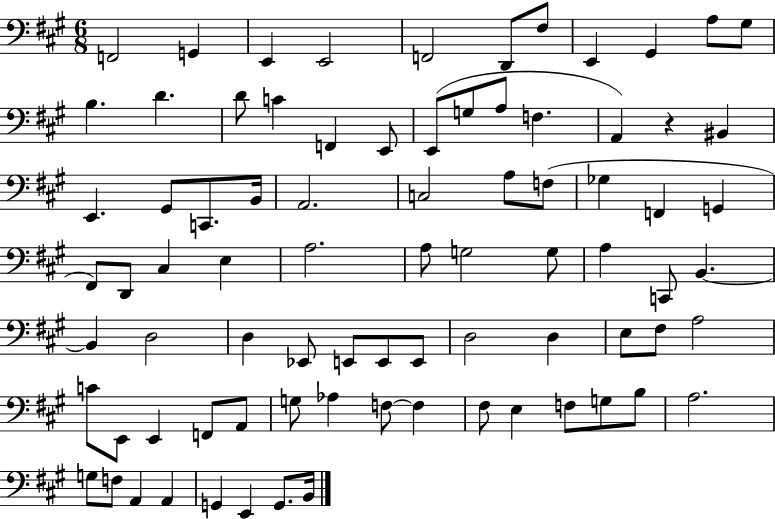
F2/h G2/q E2/q E2/h F2/h D2/e F#3/e E2/q G#2/q A3/e G#3/e B3/q. D4/q. D4/e C4/q F2/q E2/e E2/e G3/e A3/e F3/q. A2/q R/q B#2/q E2/q. G#2/e C2/e. B2/s A2/h. C3/h A3/e F3/e Gb3/q F2/q G2/q F#2/e D2/e C#3/q E3/q A3/h. A3/e G3/h G3/e A3/q C2/e B2/q. B2/q D3/h D3/q Eb2/e E2/e E2/e E2/e D3/h D3/q E3/e F#3/e A3/h C4/e E2/e E2/q F2/e A2/e G3/e Ab3/q F3/e F3/q F#3/e E3/q F3/e G3/e B3/e A3/h. G3/e F3/e A2/q A2/q G2/q E2/q G2/e. B2/s